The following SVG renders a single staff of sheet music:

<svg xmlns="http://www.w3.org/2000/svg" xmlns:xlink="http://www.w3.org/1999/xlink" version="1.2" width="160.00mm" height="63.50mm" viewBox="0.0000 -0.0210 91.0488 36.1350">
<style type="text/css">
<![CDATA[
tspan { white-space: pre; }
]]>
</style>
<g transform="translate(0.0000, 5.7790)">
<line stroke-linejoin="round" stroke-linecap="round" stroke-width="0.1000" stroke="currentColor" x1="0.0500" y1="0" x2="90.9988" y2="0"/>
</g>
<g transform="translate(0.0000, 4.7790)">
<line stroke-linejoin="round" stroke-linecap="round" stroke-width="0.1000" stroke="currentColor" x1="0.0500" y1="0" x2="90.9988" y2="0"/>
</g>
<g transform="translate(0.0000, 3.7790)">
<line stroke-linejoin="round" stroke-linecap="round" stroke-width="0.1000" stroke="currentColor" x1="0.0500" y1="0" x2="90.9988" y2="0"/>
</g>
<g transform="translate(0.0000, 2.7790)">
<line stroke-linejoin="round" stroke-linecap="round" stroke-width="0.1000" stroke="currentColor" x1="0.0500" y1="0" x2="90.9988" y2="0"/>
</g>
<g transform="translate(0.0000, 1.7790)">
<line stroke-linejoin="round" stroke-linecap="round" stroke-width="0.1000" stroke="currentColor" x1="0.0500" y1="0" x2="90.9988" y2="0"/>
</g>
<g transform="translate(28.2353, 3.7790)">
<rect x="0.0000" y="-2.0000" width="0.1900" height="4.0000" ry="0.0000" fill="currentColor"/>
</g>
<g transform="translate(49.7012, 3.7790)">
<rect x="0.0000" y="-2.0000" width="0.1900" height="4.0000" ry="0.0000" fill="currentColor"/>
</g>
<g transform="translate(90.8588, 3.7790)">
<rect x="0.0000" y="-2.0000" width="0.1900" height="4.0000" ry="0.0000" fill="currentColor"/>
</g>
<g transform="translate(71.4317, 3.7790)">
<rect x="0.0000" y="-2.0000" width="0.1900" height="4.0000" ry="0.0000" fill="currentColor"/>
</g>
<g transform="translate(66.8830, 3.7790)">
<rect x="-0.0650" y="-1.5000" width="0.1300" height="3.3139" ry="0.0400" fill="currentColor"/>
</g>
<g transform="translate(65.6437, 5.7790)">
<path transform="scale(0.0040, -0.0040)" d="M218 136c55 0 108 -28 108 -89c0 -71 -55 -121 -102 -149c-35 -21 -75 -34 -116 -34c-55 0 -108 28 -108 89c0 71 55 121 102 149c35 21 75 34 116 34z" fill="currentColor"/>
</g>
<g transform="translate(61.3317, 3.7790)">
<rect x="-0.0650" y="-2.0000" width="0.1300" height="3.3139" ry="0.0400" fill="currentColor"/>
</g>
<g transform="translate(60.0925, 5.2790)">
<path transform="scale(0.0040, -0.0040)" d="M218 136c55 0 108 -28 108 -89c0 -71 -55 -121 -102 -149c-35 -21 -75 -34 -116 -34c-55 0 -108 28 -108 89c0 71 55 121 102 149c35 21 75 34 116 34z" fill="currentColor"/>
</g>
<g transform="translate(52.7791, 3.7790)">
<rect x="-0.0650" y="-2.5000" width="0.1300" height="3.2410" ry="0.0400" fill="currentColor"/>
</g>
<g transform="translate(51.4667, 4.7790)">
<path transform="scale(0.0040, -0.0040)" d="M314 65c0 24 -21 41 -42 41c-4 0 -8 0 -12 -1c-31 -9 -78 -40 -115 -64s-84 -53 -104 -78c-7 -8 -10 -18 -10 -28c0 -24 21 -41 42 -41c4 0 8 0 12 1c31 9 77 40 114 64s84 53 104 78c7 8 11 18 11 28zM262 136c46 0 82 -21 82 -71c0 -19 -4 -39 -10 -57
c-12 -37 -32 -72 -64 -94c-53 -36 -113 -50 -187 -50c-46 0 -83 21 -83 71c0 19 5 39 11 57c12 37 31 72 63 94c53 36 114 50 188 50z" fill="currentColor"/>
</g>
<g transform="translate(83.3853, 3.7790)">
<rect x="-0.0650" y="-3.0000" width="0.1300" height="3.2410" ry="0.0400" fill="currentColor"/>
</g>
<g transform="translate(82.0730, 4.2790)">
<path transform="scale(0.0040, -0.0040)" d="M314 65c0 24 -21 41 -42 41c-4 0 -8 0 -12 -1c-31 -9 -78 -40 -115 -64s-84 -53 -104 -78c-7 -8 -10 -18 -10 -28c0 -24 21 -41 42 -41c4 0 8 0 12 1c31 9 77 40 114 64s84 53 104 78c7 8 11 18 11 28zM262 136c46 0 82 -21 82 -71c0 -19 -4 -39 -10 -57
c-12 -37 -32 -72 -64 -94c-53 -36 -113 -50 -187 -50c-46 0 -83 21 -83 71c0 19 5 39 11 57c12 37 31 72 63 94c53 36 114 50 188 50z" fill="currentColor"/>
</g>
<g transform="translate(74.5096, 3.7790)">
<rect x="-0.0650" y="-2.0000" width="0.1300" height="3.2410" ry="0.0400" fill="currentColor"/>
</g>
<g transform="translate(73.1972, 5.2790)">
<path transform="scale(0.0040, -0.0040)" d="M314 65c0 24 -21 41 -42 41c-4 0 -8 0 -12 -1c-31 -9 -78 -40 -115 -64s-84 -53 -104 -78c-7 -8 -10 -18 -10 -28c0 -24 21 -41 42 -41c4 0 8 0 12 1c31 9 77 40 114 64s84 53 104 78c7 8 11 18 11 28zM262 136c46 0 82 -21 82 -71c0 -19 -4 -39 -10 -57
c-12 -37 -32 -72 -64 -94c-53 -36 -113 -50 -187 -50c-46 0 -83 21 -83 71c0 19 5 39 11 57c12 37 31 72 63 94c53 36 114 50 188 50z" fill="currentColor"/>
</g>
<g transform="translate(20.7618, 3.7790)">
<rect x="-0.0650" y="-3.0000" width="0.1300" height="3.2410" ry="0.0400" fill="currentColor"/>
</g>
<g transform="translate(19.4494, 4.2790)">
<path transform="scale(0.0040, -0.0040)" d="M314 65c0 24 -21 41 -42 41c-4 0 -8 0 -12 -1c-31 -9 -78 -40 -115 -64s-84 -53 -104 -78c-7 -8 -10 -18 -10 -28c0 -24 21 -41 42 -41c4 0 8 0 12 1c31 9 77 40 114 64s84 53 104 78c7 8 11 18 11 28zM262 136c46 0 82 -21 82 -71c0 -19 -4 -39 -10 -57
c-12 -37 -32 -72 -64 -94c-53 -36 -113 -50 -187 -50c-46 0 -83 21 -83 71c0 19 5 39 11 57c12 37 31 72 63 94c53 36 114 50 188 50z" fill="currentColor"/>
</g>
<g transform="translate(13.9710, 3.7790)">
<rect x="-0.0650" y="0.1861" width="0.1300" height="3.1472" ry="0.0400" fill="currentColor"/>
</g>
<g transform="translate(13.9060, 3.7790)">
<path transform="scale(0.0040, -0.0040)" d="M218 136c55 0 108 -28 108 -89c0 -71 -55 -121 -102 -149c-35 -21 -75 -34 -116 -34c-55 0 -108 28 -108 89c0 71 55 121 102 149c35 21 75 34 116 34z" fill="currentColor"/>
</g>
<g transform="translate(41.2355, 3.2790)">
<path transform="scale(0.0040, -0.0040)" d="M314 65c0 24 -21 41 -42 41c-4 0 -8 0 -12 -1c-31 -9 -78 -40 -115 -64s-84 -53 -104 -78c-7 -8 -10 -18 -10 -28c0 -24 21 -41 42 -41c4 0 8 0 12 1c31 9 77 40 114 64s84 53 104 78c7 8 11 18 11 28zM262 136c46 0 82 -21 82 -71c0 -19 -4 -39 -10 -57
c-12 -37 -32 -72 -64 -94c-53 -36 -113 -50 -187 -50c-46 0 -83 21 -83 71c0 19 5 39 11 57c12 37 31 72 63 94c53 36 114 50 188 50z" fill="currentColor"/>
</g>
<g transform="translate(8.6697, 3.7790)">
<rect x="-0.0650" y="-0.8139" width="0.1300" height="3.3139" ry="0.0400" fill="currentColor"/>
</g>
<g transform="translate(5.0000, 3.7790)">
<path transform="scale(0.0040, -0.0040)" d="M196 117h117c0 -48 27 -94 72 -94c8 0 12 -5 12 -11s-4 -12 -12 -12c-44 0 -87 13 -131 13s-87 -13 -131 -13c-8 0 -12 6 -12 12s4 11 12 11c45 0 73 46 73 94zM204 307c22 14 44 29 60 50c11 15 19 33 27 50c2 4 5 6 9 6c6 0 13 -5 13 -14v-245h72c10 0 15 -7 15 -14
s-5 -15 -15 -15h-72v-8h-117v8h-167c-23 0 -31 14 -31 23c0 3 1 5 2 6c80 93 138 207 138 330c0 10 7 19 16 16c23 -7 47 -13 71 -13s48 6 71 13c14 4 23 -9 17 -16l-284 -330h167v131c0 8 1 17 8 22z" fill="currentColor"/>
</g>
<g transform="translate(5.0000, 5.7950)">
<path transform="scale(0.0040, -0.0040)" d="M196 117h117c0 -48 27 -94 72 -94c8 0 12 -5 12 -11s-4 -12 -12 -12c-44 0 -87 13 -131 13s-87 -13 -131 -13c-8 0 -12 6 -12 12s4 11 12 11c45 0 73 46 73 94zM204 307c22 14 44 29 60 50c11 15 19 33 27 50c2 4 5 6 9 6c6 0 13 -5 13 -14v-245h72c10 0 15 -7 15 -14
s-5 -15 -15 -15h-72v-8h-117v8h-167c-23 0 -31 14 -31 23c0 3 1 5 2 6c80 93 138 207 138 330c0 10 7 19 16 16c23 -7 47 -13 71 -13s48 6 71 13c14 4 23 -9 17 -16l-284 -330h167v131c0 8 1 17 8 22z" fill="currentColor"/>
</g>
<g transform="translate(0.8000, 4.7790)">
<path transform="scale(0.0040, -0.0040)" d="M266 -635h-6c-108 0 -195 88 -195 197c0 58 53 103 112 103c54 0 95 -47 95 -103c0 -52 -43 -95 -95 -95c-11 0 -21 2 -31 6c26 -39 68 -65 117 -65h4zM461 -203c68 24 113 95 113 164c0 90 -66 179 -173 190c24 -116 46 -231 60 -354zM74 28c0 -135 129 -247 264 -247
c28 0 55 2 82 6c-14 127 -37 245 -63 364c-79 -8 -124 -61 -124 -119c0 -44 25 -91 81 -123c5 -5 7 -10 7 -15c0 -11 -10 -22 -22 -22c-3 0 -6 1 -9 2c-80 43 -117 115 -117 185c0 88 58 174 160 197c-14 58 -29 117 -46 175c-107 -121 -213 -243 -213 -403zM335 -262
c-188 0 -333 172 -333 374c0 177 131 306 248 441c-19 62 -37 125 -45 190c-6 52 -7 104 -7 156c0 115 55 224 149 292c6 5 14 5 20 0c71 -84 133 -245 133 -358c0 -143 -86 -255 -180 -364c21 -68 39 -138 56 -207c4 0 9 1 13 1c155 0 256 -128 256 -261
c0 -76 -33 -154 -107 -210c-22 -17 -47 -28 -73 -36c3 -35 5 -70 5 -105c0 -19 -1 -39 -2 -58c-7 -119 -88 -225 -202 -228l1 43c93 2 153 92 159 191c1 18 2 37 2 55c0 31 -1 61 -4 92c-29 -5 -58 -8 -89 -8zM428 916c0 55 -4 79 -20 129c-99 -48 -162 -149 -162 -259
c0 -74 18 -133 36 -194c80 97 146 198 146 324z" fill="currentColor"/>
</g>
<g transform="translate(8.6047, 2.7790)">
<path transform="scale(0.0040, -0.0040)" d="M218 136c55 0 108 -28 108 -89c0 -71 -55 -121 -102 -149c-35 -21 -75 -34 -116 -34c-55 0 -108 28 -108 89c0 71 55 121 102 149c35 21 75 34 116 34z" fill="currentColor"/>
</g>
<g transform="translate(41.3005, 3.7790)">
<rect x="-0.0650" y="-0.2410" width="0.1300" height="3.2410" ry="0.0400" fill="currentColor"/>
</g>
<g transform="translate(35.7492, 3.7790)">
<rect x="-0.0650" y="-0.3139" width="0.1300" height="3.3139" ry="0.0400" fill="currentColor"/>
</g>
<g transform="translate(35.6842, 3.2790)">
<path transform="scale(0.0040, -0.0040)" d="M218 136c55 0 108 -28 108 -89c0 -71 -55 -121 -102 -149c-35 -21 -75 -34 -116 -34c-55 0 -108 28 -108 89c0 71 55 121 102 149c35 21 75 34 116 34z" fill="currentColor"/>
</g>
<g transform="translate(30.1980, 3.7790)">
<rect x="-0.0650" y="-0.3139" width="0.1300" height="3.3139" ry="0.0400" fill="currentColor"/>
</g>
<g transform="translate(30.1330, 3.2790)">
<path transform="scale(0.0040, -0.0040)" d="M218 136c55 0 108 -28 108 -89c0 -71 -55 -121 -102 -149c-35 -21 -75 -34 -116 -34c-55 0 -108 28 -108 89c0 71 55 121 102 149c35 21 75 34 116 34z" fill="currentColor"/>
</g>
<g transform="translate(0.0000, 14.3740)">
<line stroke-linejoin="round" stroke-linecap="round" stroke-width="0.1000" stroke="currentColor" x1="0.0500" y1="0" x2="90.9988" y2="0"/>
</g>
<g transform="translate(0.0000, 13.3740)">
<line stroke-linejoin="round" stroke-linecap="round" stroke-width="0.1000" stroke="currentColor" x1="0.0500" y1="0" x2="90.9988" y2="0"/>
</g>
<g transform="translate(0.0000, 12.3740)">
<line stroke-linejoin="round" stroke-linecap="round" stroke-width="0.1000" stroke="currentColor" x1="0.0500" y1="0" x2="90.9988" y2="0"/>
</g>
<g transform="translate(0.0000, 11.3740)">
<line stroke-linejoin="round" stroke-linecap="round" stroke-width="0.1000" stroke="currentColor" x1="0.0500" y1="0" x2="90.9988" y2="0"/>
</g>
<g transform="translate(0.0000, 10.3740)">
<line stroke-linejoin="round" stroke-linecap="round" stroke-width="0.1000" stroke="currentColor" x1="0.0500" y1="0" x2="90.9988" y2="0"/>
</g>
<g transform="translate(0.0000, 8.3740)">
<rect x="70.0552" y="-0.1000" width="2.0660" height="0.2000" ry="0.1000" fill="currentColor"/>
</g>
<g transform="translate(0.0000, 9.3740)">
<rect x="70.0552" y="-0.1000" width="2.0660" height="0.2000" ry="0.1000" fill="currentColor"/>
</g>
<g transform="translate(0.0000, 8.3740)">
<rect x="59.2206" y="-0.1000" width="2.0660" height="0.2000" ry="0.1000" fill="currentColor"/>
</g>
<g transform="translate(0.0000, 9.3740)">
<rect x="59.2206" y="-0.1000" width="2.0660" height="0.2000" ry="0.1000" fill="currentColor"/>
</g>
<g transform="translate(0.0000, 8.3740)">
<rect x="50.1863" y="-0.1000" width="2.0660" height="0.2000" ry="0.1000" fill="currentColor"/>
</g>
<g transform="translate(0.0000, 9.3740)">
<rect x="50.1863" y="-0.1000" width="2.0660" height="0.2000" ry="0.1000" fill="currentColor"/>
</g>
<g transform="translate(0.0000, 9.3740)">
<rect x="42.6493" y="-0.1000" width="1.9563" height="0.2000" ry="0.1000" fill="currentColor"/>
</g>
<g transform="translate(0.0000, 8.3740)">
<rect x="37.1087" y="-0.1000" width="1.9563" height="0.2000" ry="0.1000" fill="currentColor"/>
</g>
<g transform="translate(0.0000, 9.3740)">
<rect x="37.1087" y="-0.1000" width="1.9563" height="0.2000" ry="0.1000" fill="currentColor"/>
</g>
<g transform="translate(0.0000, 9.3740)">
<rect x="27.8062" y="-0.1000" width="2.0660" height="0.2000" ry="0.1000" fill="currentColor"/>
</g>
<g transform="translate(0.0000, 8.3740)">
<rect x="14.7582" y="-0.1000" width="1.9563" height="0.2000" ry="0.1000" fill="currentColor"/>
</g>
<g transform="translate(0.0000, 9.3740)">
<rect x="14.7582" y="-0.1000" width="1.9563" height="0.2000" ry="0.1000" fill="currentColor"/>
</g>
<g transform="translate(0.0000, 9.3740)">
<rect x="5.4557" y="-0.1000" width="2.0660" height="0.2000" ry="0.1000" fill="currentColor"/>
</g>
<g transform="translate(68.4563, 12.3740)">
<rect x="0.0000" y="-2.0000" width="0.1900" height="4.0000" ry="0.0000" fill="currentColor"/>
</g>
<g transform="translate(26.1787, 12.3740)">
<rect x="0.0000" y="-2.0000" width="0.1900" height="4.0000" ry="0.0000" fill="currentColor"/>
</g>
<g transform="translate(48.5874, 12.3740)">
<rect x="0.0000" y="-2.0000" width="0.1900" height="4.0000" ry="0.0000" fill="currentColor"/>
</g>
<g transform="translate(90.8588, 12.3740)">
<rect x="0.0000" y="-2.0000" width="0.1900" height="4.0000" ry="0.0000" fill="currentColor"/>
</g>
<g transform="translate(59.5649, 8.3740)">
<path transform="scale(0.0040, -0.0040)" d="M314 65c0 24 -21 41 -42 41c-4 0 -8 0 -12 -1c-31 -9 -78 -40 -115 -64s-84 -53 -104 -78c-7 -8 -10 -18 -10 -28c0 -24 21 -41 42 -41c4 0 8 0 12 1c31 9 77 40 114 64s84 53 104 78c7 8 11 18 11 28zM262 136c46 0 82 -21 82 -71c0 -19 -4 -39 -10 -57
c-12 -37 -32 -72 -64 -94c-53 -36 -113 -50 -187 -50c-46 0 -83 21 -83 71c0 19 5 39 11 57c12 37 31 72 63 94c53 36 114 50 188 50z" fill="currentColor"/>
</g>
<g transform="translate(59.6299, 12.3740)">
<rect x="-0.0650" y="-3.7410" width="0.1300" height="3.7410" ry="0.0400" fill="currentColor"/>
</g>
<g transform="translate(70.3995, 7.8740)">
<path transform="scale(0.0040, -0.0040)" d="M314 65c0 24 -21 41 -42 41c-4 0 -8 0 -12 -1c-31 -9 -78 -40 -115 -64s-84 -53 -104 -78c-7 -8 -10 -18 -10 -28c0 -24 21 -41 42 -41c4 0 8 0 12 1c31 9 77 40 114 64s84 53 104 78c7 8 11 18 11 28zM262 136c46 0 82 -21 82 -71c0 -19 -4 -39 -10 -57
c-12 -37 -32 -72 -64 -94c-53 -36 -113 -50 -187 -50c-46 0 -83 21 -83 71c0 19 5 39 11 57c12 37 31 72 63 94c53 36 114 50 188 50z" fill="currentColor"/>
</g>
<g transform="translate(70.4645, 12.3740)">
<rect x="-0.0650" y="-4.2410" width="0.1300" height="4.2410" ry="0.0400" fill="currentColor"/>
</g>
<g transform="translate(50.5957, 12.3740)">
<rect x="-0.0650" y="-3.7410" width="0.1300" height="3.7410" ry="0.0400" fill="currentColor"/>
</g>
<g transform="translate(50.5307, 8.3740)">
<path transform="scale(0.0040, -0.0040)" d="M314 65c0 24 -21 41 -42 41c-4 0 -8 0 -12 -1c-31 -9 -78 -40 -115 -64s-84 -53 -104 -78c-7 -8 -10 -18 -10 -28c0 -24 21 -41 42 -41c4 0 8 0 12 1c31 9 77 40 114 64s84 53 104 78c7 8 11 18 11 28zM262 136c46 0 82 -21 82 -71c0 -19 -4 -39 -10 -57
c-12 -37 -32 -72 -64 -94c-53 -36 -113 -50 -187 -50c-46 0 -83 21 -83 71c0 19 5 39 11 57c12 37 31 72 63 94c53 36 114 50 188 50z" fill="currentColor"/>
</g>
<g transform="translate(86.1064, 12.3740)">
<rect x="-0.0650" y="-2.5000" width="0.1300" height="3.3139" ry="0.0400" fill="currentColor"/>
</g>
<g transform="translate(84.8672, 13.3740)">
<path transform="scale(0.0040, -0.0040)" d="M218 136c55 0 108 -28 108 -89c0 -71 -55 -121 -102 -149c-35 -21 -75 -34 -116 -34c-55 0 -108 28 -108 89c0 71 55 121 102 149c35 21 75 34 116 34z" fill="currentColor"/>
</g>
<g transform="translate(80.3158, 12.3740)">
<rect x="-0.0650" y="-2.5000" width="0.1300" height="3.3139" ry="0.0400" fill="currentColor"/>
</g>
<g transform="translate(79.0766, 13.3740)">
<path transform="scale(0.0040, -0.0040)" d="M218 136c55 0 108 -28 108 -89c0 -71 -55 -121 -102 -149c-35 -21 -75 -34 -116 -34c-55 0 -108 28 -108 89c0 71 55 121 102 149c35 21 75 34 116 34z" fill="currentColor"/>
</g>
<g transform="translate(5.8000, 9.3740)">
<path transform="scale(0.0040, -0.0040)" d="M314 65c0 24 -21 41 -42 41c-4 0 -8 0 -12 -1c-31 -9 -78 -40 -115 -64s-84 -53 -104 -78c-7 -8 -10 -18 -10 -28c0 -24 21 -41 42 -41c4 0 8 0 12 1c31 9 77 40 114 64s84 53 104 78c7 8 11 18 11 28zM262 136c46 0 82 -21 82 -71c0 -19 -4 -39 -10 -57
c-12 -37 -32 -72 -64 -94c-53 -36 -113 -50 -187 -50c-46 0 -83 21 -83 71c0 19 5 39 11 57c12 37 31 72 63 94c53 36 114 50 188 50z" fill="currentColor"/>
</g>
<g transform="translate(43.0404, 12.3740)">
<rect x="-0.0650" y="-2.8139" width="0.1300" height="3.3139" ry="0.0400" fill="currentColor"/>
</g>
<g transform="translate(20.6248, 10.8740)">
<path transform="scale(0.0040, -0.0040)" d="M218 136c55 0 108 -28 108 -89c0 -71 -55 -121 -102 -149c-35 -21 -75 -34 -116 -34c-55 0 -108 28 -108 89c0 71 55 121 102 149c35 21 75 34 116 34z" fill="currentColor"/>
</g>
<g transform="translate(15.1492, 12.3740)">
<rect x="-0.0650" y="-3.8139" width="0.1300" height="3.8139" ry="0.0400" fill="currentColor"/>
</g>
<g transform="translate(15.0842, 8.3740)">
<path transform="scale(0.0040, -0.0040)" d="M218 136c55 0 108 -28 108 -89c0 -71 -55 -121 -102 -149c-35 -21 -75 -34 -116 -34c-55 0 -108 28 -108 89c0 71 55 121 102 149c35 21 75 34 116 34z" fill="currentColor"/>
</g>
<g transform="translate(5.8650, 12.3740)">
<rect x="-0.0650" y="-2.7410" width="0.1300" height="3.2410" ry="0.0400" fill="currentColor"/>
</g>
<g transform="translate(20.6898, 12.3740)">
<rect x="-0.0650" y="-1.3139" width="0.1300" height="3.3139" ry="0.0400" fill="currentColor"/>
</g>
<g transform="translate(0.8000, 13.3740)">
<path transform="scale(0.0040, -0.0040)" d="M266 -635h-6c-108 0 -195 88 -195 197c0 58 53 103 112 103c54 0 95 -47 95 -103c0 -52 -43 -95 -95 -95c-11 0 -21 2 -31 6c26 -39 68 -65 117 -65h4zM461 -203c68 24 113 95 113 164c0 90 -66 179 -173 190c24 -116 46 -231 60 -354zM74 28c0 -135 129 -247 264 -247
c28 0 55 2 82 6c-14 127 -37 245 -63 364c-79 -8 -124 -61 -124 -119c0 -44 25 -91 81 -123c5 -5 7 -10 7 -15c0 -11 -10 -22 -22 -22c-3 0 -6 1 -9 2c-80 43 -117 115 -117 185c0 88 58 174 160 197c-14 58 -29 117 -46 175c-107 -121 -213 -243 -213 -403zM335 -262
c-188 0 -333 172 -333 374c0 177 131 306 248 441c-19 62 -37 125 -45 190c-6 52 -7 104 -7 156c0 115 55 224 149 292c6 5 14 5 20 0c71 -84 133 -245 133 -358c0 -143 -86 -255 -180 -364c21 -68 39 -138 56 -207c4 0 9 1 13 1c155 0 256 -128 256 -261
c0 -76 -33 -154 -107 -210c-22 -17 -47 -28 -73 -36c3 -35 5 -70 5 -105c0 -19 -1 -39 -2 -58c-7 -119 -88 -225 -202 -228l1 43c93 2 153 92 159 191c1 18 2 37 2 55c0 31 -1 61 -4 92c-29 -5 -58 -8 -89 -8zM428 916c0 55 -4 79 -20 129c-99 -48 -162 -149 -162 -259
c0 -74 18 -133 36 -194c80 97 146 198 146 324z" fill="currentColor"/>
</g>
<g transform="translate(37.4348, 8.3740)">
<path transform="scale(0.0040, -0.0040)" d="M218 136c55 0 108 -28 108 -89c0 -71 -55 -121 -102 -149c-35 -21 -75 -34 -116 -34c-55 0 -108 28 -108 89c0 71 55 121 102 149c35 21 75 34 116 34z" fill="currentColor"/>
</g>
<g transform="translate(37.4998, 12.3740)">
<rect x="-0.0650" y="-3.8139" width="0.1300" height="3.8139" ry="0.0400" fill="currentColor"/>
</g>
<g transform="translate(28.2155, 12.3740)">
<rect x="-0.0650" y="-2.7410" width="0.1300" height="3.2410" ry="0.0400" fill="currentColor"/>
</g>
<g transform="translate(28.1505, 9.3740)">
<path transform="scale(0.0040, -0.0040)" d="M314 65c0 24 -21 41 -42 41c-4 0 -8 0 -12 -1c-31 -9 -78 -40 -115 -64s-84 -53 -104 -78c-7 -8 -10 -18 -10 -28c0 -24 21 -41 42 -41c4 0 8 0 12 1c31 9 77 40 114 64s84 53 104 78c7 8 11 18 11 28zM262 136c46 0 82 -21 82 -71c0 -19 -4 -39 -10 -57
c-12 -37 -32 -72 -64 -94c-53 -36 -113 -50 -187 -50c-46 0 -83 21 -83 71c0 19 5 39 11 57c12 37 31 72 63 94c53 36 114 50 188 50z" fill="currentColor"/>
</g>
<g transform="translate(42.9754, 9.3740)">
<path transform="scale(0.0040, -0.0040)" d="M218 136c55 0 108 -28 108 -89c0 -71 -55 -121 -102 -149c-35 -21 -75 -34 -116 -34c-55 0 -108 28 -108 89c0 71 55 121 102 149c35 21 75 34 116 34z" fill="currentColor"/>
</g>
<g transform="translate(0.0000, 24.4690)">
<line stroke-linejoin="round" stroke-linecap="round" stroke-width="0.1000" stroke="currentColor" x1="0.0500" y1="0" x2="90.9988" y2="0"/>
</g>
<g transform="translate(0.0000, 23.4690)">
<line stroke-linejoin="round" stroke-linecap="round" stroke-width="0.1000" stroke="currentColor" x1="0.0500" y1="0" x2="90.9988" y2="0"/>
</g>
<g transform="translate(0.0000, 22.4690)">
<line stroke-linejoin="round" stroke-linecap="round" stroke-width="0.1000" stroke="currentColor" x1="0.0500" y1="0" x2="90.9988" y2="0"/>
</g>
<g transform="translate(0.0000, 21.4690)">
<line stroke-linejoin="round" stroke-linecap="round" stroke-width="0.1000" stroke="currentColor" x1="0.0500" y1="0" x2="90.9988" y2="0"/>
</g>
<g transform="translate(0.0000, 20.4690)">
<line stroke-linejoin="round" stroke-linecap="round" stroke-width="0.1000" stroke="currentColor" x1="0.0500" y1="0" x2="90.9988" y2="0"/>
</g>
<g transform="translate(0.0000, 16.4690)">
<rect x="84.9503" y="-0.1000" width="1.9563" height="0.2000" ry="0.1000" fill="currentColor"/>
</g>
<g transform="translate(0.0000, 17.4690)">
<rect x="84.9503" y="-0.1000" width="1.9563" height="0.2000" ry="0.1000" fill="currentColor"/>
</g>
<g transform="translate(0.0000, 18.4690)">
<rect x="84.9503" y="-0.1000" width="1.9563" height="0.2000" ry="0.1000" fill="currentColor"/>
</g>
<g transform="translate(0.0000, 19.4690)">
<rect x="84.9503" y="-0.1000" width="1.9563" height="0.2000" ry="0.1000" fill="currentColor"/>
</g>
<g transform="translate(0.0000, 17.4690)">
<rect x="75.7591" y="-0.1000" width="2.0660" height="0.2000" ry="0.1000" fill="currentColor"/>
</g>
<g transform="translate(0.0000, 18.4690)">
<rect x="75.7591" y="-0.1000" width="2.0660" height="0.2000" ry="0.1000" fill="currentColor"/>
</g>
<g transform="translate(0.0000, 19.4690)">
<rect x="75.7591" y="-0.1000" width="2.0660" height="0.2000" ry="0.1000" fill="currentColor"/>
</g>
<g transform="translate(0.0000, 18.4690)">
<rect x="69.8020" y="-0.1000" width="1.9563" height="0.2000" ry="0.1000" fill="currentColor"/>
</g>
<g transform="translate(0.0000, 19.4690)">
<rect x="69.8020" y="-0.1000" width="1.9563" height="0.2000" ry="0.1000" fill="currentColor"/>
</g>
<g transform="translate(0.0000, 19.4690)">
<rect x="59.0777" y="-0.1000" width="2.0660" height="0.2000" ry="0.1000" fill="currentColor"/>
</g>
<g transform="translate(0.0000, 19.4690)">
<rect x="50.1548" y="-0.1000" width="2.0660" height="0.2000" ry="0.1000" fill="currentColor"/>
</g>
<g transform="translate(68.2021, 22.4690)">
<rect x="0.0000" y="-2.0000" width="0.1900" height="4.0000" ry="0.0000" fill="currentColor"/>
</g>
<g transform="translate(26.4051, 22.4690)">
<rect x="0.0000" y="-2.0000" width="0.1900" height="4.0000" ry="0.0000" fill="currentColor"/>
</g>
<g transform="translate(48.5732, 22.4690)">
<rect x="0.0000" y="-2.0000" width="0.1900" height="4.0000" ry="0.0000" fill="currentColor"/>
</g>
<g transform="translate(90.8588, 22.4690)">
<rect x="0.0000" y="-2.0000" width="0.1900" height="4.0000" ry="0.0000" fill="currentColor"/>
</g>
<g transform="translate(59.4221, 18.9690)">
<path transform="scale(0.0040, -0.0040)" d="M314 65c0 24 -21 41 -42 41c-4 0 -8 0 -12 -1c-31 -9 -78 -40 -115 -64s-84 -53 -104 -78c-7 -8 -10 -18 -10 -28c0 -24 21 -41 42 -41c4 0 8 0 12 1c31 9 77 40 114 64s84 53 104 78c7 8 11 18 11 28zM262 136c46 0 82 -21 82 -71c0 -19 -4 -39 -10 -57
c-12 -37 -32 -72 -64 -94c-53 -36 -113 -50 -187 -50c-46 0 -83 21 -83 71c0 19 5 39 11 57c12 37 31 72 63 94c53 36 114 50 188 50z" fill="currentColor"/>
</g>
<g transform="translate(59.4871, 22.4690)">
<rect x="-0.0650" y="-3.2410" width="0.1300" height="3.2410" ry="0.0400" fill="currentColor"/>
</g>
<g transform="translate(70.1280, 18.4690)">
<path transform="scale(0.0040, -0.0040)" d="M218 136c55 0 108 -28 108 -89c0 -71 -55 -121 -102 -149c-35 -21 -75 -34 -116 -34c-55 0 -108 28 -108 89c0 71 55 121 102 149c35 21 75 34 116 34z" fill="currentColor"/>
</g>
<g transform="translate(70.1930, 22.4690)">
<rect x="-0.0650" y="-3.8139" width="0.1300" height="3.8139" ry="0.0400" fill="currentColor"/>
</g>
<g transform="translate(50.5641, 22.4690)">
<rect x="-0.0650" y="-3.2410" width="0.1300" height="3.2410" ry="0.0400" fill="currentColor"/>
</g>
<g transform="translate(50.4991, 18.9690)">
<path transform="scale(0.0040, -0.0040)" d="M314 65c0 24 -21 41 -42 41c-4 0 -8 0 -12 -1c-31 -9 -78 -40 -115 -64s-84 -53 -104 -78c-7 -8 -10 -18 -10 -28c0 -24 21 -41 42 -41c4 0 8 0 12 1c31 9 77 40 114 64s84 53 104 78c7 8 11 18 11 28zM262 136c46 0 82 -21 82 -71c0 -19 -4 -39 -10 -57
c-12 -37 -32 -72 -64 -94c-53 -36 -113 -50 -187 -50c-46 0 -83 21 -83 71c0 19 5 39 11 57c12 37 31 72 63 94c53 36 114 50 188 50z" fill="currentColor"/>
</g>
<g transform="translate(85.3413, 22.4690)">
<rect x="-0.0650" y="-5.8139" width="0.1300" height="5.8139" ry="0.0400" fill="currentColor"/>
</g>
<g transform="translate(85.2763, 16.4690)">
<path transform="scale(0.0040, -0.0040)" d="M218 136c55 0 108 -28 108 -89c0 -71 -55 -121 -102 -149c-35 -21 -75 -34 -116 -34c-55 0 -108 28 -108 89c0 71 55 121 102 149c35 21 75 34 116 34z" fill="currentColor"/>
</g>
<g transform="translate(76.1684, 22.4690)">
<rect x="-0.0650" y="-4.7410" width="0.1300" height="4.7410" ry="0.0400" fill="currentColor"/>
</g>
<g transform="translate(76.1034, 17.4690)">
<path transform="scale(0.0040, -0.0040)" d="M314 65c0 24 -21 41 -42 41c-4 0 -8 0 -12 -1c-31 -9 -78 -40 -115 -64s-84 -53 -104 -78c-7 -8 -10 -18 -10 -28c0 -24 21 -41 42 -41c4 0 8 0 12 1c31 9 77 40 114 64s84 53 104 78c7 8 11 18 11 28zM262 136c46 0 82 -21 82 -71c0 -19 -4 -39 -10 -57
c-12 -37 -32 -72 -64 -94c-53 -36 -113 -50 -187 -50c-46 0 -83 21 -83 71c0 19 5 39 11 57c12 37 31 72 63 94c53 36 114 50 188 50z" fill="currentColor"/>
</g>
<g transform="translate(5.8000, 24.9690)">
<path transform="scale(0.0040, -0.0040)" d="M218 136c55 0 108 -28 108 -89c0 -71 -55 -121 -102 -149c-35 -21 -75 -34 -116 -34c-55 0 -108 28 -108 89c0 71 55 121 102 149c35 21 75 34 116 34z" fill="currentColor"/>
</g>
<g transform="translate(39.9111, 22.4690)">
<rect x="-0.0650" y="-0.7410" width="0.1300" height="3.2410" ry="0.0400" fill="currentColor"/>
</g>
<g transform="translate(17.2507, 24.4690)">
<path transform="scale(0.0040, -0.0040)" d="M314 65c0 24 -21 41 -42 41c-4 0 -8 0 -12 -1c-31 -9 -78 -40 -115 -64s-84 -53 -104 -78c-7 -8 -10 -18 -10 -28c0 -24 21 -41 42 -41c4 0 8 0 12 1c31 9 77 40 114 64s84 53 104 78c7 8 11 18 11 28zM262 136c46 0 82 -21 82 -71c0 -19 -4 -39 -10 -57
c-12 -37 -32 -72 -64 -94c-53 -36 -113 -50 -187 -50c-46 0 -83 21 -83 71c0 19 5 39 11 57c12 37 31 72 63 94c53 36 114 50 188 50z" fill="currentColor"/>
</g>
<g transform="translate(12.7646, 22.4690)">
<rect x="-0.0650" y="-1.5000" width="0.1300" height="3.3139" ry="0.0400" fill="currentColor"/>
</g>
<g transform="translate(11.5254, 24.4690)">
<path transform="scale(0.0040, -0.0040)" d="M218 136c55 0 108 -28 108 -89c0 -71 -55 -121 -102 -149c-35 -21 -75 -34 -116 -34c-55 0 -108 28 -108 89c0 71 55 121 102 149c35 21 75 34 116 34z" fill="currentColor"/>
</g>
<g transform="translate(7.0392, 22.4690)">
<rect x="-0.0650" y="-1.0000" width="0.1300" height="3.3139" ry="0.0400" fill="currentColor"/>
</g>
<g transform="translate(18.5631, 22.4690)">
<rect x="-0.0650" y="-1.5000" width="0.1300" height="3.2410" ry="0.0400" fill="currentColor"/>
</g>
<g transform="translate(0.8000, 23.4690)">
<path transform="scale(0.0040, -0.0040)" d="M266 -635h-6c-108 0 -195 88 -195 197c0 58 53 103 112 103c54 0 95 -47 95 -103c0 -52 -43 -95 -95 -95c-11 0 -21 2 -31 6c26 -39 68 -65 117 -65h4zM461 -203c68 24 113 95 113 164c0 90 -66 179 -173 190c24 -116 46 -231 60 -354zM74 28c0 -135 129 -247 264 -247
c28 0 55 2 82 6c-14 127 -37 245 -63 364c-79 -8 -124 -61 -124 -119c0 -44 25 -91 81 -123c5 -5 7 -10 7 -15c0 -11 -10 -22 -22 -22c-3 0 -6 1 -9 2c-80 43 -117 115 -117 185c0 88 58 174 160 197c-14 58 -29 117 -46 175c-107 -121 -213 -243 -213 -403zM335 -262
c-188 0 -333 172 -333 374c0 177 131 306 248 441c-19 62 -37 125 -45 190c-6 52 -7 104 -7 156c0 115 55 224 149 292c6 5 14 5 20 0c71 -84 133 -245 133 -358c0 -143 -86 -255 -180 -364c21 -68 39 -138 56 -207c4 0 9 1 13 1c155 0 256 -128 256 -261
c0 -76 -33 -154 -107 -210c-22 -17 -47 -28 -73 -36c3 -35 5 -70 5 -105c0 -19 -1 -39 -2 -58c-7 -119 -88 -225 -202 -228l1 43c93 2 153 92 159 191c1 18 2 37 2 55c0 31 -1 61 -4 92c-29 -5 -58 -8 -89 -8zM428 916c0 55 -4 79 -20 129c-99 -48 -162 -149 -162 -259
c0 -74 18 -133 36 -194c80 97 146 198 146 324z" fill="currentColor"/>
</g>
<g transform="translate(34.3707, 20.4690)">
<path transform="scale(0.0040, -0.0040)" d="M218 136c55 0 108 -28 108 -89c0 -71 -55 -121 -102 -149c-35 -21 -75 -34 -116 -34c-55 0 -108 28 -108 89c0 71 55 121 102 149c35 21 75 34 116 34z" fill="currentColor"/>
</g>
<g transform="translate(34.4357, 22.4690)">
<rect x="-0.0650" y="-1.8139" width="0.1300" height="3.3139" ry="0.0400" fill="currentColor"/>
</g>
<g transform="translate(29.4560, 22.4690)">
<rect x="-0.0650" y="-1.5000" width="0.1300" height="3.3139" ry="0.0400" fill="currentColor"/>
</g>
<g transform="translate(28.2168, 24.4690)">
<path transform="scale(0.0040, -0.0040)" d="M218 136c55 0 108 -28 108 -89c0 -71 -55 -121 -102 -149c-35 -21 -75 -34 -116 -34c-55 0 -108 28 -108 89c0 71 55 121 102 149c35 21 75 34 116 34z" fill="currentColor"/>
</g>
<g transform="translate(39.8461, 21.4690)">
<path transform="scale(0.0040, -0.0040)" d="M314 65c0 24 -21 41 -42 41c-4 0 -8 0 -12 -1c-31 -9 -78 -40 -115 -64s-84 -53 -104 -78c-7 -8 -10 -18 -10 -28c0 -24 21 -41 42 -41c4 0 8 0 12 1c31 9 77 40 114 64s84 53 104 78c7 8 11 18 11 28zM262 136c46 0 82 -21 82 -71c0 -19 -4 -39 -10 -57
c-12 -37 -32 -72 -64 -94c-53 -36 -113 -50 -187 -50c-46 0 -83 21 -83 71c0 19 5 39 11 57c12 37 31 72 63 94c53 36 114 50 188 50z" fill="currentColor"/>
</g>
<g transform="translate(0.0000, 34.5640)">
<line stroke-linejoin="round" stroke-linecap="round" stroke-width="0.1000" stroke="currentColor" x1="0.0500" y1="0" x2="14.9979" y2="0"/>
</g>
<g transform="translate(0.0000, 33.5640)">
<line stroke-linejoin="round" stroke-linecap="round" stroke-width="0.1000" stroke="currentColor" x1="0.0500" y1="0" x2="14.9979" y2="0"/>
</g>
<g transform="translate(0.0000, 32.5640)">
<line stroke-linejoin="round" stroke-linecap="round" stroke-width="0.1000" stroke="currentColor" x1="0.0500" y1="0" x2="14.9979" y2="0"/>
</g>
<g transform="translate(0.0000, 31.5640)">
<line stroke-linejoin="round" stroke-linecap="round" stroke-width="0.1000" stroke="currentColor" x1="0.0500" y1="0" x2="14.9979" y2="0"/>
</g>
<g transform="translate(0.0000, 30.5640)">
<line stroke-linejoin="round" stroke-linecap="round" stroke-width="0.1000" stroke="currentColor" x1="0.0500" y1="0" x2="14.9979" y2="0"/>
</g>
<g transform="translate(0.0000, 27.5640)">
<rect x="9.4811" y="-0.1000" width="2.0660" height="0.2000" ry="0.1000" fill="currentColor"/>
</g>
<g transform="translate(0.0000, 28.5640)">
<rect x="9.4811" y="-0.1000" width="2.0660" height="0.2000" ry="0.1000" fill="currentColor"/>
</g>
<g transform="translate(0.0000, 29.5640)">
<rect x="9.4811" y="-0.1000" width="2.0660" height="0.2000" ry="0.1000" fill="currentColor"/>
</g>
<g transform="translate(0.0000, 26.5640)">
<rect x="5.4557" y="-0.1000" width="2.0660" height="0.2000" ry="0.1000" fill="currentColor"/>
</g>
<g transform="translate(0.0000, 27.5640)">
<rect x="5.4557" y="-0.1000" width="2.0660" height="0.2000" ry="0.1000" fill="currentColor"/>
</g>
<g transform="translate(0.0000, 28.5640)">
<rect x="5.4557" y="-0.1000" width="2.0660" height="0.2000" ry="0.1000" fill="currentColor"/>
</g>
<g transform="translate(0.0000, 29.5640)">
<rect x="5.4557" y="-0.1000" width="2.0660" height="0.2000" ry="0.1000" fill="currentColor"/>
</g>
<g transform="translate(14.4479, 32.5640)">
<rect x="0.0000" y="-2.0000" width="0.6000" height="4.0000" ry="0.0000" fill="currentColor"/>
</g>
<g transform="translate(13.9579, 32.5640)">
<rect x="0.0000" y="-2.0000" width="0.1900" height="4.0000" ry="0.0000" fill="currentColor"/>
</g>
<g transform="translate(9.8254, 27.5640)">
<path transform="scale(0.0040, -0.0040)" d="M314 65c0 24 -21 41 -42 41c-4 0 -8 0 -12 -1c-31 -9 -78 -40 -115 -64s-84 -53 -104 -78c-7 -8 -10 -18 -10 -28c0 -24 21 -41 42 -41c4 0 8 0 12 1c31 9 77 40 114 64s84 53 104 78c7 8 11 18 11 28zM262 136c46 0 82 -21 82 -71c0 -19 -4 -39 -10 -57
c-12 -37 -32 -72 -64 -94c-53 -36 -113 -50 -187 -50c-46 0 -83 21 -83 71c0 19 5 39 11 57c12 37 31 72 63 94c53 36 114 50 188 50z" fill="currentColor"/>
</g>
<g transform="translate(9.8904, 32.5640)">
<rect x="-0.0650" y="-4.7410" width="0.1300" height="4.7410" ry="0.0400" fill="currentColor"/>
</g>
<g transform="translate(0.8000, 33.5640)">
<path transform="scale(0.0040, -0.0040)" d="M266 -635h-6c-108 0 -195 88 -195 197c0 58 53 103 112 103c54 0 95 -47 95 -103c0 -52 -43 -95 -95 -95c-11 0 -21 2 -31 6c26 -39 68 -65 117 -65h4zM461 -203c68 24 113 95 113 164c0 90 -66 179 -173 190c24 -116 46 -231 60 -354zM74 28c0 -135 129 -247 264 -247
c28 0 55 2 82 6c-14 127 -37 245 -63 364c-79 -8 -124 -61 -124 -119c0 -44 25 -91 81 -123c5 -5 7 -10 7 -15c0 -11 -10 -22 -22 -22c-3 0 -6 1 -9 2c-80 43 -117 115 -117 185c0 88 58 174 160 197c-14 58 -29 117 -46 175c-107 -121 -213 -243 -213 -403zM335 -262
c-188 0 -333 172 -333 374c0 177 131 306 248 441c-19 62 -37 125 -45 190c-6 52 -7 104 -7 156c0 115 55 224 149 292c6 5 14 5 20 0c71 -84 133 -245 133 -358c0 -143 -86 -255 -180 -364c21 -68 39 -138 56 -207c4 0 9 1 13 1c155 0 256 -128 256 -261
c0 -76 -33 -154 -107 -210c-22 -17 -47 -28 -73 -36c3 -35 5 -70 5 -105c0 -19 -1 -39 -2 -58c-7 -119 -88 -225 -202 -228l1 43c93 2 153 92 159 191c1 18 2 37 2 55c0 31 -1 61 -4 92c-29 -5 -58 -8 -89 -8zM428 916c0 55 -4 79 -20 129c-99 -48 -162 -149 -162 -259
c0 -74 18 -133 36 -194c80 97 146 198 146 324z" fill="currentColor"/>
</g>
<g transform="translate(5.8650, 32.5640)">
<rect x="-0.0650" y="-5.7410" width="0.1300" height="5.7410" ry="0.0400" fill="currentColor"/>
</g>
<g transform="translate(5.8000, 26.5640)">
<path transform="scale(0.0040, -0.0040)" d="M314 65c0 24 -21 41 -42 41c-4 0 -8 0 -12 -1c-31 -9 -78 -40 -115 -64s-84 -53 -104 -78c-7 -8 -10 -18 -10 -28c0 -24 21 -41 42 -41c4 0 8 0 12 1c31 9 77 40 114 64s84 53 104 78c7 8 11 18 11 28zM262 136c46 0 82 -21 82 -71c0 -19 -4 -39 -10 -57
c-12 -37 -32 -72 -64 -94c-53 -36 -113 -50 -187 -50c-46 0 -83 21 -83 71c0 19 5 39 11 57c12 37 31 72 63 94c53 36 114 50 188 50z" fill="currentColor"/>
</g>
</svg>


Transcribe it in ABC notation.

X:1
T:
M:4/4
L:1/8
K:C
d2 B2 A4 | c2 c2 c4 | G4 F2 E2 | F4 A4 |
a4 c'2 e2 | a4 c'2 a2 | c'4 c'4 | d'4 G2 G2 |
D2 E2 E4 | E2 f2 d4 | b4 b4 | c'2 e'4 g'2 |
g'4 e'4 |]